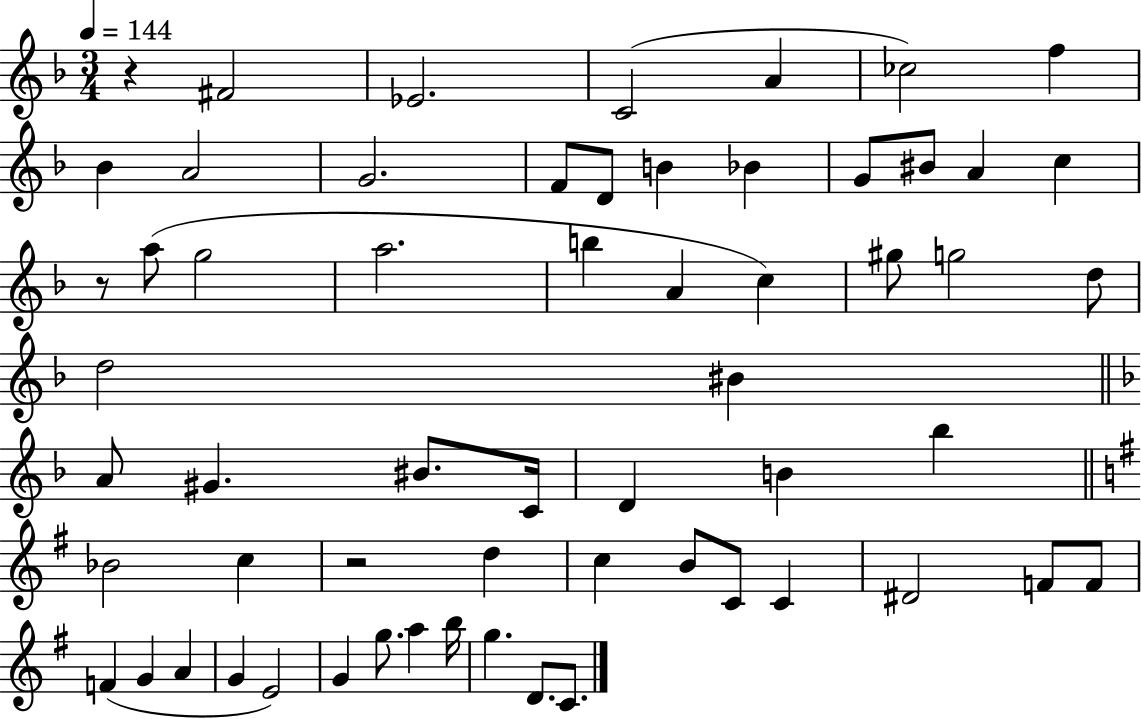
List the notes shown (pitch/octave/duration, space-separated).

R/q F#4/h Eb4/h. C4/h A4/q Cb5/h F5/q Bb4/q A4/h G4/h. F4/e D4/e B4/q Bb4/q G4/e B#4/e A4/q C5/q R/e A5/e G5/h A5/h. B5/q A4/q C5/q G#5/e G5/h D5/e D5/h B#4/q A4/e G#4/q. B#4/e. C4/s D4/q B4/q Bb5/q Bb4/h C5/q R/h D5/q C5/q B4/e C4/e C4/q D#4/h F4/e F4/e F4/q G4/q A4/q G4/q E4/h G4/q G5/e. A5/q B5/s G5/q. D4/e. C4/e.